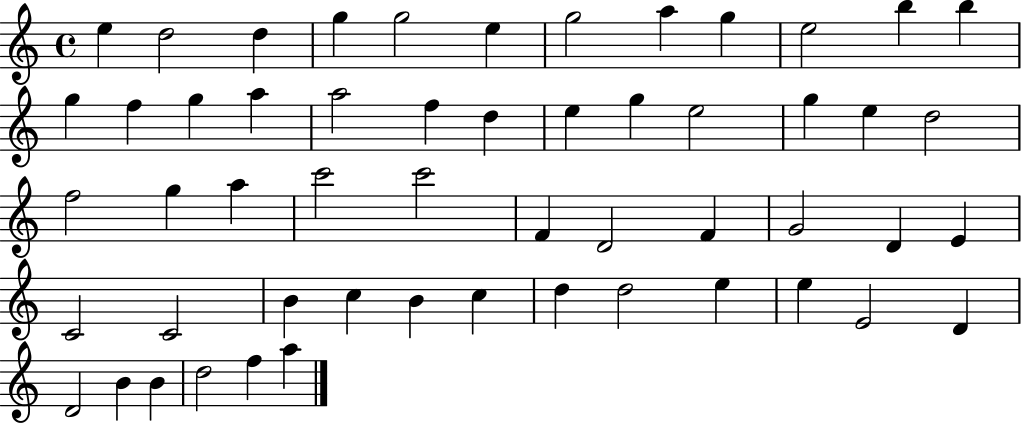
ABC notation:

X:1
T:
M:C
L:1/8
K:C
e2 d4 d2 | g2 g4 e2 | g4 a2 g2 | e4 b2 b2 |
g2 f2 g2 a2 | a4 f2 d2 | e2 g2 e4 | g2 e2 d4 |
f4 g2 a2 | c'4 c'4 | F2 D4 F2 | G4 D2 E2 |
C4 C4 | B2 c2 B2 c2 | d2 d4 e2 | e2 E4 D2 |
D4 B2 B2 | d4 f2 a2 |]